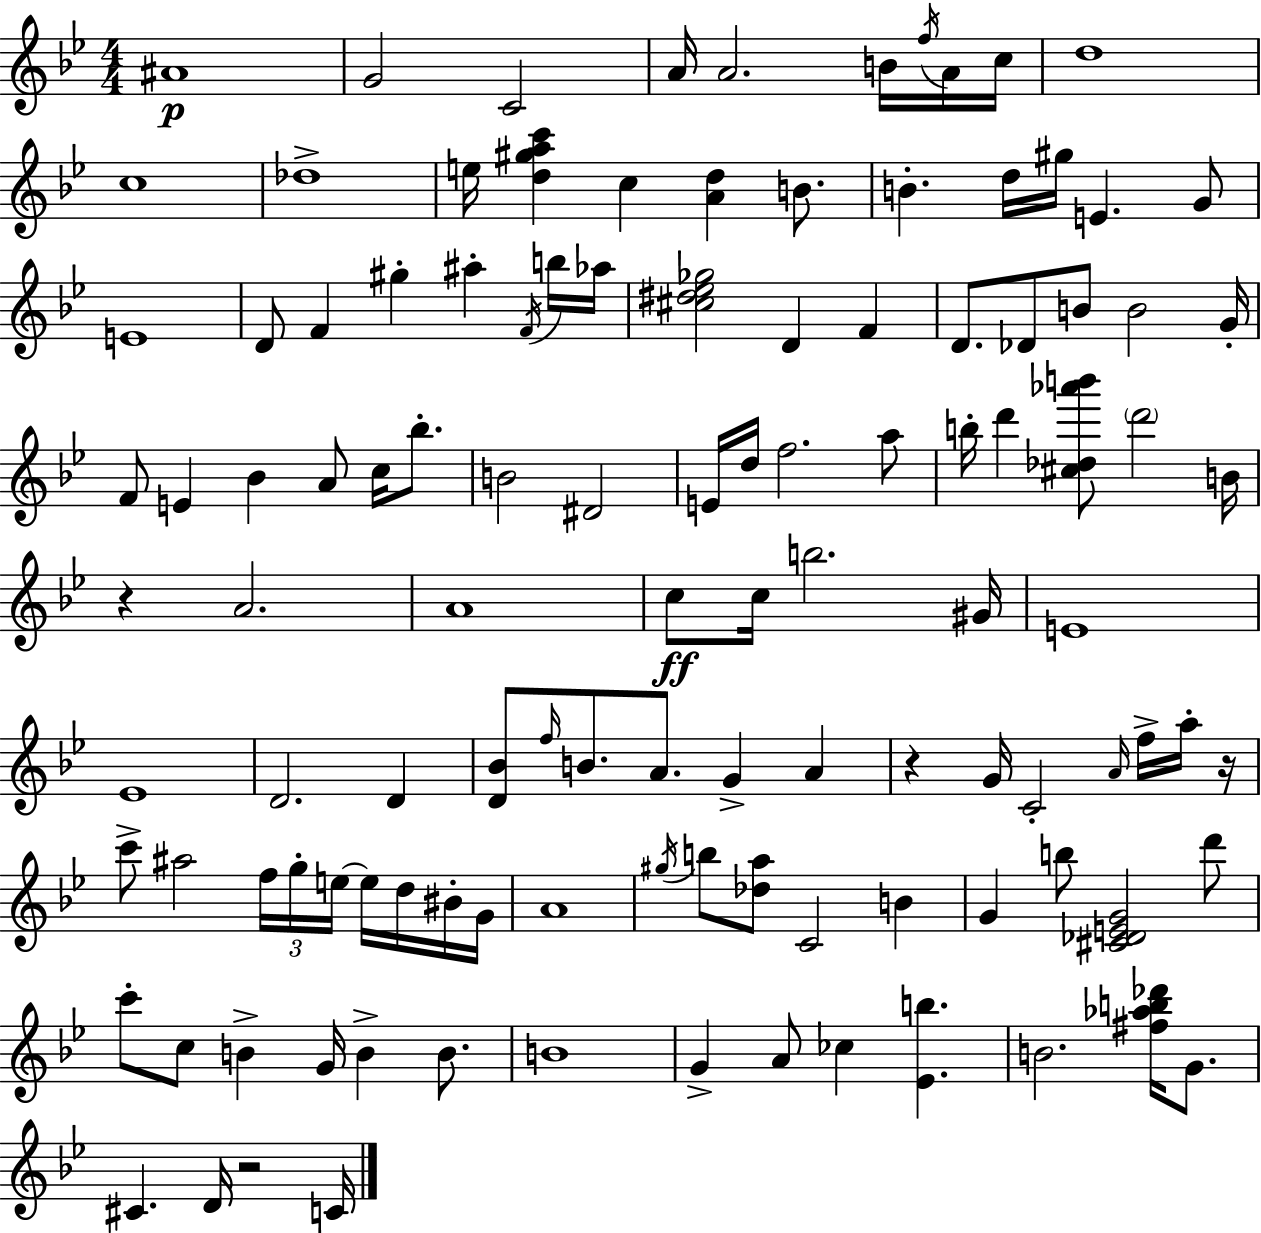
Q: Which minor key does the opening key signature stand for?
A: G minor